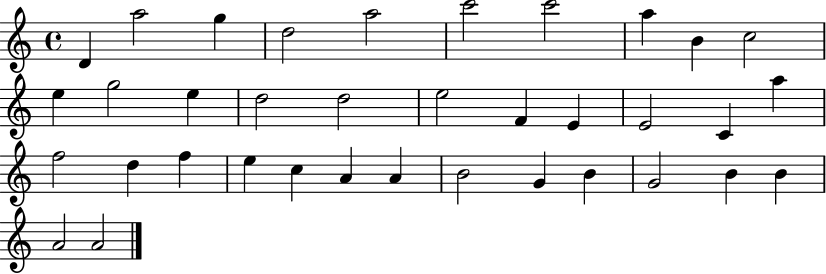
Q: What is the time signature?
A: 4/4